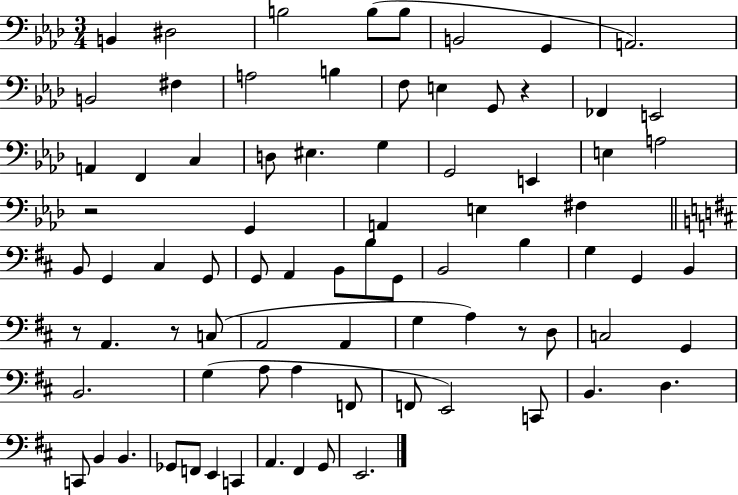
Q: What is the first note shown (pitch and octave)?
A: B2